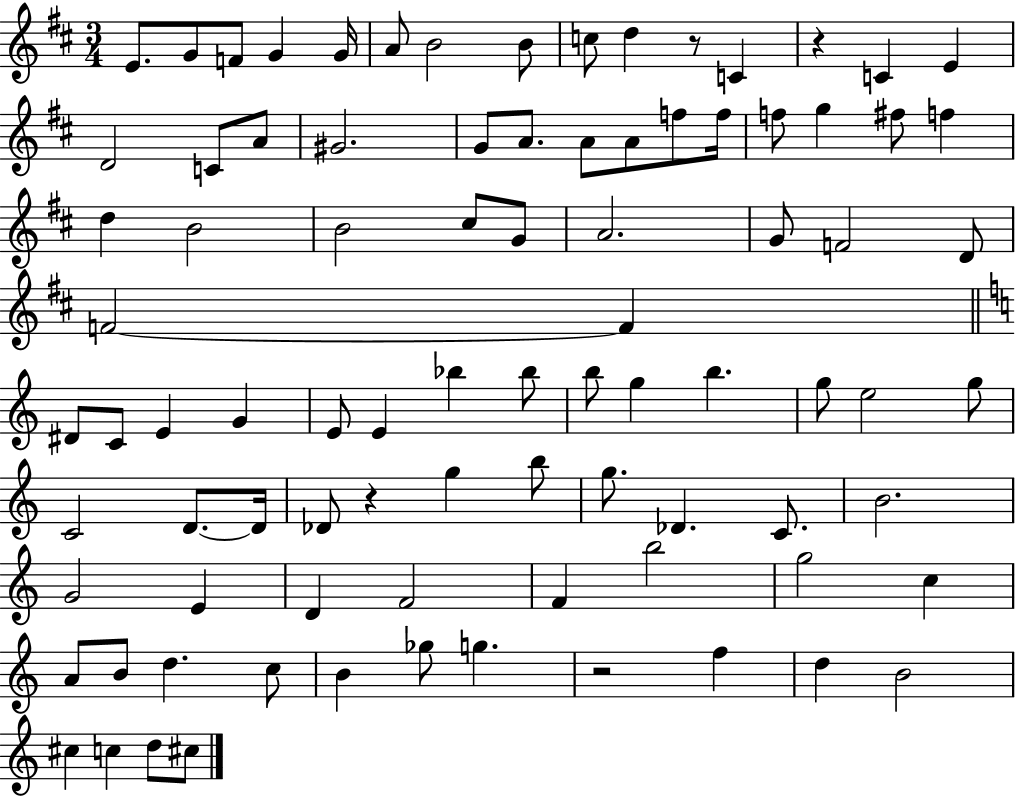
{
  \clef treble
  \numericTimeSignature
  \time 3/4
  \key d \major
  e'8. g'8 f'8 g'4 g'16 | a'8 b'2 b'8 | c''8 d''4 r8 c'4 | r4 c'4 e'4 | \break d'2 c'8 a'8 | gis'2. | g'8 a'8. a'8 a'8 f''8 f''16 | f''8 g''4 fis''8 f''4 | \break d''4 b'2 | b'2 cis''8 g'8 | a'2. | g'8 f'2 d'8 | \break f'2~ f'4 | \bar "||" \break \key c \major dis'8 c'8 e'4 g'4 | e'8 e'4 bes''4 bes''8 | b''8 g''4 b''4. | g''8 e''2 g''8 | \break c'2 d'8.~ d'16 | des'8 r4 g''4 b''8 | g''8. des'4. c'8. | b'2. | \break g'2 e'4 | d'4 f'2 | f'4 b''2 | g''2 c''4 | \break a'8 b'8 d''4. c''8 | b'4 ges''8 g''4. | r2 f''4 | d''4 b'2 | \break cis''4 c''4 d''8 cis''8 | \bar "|."
}